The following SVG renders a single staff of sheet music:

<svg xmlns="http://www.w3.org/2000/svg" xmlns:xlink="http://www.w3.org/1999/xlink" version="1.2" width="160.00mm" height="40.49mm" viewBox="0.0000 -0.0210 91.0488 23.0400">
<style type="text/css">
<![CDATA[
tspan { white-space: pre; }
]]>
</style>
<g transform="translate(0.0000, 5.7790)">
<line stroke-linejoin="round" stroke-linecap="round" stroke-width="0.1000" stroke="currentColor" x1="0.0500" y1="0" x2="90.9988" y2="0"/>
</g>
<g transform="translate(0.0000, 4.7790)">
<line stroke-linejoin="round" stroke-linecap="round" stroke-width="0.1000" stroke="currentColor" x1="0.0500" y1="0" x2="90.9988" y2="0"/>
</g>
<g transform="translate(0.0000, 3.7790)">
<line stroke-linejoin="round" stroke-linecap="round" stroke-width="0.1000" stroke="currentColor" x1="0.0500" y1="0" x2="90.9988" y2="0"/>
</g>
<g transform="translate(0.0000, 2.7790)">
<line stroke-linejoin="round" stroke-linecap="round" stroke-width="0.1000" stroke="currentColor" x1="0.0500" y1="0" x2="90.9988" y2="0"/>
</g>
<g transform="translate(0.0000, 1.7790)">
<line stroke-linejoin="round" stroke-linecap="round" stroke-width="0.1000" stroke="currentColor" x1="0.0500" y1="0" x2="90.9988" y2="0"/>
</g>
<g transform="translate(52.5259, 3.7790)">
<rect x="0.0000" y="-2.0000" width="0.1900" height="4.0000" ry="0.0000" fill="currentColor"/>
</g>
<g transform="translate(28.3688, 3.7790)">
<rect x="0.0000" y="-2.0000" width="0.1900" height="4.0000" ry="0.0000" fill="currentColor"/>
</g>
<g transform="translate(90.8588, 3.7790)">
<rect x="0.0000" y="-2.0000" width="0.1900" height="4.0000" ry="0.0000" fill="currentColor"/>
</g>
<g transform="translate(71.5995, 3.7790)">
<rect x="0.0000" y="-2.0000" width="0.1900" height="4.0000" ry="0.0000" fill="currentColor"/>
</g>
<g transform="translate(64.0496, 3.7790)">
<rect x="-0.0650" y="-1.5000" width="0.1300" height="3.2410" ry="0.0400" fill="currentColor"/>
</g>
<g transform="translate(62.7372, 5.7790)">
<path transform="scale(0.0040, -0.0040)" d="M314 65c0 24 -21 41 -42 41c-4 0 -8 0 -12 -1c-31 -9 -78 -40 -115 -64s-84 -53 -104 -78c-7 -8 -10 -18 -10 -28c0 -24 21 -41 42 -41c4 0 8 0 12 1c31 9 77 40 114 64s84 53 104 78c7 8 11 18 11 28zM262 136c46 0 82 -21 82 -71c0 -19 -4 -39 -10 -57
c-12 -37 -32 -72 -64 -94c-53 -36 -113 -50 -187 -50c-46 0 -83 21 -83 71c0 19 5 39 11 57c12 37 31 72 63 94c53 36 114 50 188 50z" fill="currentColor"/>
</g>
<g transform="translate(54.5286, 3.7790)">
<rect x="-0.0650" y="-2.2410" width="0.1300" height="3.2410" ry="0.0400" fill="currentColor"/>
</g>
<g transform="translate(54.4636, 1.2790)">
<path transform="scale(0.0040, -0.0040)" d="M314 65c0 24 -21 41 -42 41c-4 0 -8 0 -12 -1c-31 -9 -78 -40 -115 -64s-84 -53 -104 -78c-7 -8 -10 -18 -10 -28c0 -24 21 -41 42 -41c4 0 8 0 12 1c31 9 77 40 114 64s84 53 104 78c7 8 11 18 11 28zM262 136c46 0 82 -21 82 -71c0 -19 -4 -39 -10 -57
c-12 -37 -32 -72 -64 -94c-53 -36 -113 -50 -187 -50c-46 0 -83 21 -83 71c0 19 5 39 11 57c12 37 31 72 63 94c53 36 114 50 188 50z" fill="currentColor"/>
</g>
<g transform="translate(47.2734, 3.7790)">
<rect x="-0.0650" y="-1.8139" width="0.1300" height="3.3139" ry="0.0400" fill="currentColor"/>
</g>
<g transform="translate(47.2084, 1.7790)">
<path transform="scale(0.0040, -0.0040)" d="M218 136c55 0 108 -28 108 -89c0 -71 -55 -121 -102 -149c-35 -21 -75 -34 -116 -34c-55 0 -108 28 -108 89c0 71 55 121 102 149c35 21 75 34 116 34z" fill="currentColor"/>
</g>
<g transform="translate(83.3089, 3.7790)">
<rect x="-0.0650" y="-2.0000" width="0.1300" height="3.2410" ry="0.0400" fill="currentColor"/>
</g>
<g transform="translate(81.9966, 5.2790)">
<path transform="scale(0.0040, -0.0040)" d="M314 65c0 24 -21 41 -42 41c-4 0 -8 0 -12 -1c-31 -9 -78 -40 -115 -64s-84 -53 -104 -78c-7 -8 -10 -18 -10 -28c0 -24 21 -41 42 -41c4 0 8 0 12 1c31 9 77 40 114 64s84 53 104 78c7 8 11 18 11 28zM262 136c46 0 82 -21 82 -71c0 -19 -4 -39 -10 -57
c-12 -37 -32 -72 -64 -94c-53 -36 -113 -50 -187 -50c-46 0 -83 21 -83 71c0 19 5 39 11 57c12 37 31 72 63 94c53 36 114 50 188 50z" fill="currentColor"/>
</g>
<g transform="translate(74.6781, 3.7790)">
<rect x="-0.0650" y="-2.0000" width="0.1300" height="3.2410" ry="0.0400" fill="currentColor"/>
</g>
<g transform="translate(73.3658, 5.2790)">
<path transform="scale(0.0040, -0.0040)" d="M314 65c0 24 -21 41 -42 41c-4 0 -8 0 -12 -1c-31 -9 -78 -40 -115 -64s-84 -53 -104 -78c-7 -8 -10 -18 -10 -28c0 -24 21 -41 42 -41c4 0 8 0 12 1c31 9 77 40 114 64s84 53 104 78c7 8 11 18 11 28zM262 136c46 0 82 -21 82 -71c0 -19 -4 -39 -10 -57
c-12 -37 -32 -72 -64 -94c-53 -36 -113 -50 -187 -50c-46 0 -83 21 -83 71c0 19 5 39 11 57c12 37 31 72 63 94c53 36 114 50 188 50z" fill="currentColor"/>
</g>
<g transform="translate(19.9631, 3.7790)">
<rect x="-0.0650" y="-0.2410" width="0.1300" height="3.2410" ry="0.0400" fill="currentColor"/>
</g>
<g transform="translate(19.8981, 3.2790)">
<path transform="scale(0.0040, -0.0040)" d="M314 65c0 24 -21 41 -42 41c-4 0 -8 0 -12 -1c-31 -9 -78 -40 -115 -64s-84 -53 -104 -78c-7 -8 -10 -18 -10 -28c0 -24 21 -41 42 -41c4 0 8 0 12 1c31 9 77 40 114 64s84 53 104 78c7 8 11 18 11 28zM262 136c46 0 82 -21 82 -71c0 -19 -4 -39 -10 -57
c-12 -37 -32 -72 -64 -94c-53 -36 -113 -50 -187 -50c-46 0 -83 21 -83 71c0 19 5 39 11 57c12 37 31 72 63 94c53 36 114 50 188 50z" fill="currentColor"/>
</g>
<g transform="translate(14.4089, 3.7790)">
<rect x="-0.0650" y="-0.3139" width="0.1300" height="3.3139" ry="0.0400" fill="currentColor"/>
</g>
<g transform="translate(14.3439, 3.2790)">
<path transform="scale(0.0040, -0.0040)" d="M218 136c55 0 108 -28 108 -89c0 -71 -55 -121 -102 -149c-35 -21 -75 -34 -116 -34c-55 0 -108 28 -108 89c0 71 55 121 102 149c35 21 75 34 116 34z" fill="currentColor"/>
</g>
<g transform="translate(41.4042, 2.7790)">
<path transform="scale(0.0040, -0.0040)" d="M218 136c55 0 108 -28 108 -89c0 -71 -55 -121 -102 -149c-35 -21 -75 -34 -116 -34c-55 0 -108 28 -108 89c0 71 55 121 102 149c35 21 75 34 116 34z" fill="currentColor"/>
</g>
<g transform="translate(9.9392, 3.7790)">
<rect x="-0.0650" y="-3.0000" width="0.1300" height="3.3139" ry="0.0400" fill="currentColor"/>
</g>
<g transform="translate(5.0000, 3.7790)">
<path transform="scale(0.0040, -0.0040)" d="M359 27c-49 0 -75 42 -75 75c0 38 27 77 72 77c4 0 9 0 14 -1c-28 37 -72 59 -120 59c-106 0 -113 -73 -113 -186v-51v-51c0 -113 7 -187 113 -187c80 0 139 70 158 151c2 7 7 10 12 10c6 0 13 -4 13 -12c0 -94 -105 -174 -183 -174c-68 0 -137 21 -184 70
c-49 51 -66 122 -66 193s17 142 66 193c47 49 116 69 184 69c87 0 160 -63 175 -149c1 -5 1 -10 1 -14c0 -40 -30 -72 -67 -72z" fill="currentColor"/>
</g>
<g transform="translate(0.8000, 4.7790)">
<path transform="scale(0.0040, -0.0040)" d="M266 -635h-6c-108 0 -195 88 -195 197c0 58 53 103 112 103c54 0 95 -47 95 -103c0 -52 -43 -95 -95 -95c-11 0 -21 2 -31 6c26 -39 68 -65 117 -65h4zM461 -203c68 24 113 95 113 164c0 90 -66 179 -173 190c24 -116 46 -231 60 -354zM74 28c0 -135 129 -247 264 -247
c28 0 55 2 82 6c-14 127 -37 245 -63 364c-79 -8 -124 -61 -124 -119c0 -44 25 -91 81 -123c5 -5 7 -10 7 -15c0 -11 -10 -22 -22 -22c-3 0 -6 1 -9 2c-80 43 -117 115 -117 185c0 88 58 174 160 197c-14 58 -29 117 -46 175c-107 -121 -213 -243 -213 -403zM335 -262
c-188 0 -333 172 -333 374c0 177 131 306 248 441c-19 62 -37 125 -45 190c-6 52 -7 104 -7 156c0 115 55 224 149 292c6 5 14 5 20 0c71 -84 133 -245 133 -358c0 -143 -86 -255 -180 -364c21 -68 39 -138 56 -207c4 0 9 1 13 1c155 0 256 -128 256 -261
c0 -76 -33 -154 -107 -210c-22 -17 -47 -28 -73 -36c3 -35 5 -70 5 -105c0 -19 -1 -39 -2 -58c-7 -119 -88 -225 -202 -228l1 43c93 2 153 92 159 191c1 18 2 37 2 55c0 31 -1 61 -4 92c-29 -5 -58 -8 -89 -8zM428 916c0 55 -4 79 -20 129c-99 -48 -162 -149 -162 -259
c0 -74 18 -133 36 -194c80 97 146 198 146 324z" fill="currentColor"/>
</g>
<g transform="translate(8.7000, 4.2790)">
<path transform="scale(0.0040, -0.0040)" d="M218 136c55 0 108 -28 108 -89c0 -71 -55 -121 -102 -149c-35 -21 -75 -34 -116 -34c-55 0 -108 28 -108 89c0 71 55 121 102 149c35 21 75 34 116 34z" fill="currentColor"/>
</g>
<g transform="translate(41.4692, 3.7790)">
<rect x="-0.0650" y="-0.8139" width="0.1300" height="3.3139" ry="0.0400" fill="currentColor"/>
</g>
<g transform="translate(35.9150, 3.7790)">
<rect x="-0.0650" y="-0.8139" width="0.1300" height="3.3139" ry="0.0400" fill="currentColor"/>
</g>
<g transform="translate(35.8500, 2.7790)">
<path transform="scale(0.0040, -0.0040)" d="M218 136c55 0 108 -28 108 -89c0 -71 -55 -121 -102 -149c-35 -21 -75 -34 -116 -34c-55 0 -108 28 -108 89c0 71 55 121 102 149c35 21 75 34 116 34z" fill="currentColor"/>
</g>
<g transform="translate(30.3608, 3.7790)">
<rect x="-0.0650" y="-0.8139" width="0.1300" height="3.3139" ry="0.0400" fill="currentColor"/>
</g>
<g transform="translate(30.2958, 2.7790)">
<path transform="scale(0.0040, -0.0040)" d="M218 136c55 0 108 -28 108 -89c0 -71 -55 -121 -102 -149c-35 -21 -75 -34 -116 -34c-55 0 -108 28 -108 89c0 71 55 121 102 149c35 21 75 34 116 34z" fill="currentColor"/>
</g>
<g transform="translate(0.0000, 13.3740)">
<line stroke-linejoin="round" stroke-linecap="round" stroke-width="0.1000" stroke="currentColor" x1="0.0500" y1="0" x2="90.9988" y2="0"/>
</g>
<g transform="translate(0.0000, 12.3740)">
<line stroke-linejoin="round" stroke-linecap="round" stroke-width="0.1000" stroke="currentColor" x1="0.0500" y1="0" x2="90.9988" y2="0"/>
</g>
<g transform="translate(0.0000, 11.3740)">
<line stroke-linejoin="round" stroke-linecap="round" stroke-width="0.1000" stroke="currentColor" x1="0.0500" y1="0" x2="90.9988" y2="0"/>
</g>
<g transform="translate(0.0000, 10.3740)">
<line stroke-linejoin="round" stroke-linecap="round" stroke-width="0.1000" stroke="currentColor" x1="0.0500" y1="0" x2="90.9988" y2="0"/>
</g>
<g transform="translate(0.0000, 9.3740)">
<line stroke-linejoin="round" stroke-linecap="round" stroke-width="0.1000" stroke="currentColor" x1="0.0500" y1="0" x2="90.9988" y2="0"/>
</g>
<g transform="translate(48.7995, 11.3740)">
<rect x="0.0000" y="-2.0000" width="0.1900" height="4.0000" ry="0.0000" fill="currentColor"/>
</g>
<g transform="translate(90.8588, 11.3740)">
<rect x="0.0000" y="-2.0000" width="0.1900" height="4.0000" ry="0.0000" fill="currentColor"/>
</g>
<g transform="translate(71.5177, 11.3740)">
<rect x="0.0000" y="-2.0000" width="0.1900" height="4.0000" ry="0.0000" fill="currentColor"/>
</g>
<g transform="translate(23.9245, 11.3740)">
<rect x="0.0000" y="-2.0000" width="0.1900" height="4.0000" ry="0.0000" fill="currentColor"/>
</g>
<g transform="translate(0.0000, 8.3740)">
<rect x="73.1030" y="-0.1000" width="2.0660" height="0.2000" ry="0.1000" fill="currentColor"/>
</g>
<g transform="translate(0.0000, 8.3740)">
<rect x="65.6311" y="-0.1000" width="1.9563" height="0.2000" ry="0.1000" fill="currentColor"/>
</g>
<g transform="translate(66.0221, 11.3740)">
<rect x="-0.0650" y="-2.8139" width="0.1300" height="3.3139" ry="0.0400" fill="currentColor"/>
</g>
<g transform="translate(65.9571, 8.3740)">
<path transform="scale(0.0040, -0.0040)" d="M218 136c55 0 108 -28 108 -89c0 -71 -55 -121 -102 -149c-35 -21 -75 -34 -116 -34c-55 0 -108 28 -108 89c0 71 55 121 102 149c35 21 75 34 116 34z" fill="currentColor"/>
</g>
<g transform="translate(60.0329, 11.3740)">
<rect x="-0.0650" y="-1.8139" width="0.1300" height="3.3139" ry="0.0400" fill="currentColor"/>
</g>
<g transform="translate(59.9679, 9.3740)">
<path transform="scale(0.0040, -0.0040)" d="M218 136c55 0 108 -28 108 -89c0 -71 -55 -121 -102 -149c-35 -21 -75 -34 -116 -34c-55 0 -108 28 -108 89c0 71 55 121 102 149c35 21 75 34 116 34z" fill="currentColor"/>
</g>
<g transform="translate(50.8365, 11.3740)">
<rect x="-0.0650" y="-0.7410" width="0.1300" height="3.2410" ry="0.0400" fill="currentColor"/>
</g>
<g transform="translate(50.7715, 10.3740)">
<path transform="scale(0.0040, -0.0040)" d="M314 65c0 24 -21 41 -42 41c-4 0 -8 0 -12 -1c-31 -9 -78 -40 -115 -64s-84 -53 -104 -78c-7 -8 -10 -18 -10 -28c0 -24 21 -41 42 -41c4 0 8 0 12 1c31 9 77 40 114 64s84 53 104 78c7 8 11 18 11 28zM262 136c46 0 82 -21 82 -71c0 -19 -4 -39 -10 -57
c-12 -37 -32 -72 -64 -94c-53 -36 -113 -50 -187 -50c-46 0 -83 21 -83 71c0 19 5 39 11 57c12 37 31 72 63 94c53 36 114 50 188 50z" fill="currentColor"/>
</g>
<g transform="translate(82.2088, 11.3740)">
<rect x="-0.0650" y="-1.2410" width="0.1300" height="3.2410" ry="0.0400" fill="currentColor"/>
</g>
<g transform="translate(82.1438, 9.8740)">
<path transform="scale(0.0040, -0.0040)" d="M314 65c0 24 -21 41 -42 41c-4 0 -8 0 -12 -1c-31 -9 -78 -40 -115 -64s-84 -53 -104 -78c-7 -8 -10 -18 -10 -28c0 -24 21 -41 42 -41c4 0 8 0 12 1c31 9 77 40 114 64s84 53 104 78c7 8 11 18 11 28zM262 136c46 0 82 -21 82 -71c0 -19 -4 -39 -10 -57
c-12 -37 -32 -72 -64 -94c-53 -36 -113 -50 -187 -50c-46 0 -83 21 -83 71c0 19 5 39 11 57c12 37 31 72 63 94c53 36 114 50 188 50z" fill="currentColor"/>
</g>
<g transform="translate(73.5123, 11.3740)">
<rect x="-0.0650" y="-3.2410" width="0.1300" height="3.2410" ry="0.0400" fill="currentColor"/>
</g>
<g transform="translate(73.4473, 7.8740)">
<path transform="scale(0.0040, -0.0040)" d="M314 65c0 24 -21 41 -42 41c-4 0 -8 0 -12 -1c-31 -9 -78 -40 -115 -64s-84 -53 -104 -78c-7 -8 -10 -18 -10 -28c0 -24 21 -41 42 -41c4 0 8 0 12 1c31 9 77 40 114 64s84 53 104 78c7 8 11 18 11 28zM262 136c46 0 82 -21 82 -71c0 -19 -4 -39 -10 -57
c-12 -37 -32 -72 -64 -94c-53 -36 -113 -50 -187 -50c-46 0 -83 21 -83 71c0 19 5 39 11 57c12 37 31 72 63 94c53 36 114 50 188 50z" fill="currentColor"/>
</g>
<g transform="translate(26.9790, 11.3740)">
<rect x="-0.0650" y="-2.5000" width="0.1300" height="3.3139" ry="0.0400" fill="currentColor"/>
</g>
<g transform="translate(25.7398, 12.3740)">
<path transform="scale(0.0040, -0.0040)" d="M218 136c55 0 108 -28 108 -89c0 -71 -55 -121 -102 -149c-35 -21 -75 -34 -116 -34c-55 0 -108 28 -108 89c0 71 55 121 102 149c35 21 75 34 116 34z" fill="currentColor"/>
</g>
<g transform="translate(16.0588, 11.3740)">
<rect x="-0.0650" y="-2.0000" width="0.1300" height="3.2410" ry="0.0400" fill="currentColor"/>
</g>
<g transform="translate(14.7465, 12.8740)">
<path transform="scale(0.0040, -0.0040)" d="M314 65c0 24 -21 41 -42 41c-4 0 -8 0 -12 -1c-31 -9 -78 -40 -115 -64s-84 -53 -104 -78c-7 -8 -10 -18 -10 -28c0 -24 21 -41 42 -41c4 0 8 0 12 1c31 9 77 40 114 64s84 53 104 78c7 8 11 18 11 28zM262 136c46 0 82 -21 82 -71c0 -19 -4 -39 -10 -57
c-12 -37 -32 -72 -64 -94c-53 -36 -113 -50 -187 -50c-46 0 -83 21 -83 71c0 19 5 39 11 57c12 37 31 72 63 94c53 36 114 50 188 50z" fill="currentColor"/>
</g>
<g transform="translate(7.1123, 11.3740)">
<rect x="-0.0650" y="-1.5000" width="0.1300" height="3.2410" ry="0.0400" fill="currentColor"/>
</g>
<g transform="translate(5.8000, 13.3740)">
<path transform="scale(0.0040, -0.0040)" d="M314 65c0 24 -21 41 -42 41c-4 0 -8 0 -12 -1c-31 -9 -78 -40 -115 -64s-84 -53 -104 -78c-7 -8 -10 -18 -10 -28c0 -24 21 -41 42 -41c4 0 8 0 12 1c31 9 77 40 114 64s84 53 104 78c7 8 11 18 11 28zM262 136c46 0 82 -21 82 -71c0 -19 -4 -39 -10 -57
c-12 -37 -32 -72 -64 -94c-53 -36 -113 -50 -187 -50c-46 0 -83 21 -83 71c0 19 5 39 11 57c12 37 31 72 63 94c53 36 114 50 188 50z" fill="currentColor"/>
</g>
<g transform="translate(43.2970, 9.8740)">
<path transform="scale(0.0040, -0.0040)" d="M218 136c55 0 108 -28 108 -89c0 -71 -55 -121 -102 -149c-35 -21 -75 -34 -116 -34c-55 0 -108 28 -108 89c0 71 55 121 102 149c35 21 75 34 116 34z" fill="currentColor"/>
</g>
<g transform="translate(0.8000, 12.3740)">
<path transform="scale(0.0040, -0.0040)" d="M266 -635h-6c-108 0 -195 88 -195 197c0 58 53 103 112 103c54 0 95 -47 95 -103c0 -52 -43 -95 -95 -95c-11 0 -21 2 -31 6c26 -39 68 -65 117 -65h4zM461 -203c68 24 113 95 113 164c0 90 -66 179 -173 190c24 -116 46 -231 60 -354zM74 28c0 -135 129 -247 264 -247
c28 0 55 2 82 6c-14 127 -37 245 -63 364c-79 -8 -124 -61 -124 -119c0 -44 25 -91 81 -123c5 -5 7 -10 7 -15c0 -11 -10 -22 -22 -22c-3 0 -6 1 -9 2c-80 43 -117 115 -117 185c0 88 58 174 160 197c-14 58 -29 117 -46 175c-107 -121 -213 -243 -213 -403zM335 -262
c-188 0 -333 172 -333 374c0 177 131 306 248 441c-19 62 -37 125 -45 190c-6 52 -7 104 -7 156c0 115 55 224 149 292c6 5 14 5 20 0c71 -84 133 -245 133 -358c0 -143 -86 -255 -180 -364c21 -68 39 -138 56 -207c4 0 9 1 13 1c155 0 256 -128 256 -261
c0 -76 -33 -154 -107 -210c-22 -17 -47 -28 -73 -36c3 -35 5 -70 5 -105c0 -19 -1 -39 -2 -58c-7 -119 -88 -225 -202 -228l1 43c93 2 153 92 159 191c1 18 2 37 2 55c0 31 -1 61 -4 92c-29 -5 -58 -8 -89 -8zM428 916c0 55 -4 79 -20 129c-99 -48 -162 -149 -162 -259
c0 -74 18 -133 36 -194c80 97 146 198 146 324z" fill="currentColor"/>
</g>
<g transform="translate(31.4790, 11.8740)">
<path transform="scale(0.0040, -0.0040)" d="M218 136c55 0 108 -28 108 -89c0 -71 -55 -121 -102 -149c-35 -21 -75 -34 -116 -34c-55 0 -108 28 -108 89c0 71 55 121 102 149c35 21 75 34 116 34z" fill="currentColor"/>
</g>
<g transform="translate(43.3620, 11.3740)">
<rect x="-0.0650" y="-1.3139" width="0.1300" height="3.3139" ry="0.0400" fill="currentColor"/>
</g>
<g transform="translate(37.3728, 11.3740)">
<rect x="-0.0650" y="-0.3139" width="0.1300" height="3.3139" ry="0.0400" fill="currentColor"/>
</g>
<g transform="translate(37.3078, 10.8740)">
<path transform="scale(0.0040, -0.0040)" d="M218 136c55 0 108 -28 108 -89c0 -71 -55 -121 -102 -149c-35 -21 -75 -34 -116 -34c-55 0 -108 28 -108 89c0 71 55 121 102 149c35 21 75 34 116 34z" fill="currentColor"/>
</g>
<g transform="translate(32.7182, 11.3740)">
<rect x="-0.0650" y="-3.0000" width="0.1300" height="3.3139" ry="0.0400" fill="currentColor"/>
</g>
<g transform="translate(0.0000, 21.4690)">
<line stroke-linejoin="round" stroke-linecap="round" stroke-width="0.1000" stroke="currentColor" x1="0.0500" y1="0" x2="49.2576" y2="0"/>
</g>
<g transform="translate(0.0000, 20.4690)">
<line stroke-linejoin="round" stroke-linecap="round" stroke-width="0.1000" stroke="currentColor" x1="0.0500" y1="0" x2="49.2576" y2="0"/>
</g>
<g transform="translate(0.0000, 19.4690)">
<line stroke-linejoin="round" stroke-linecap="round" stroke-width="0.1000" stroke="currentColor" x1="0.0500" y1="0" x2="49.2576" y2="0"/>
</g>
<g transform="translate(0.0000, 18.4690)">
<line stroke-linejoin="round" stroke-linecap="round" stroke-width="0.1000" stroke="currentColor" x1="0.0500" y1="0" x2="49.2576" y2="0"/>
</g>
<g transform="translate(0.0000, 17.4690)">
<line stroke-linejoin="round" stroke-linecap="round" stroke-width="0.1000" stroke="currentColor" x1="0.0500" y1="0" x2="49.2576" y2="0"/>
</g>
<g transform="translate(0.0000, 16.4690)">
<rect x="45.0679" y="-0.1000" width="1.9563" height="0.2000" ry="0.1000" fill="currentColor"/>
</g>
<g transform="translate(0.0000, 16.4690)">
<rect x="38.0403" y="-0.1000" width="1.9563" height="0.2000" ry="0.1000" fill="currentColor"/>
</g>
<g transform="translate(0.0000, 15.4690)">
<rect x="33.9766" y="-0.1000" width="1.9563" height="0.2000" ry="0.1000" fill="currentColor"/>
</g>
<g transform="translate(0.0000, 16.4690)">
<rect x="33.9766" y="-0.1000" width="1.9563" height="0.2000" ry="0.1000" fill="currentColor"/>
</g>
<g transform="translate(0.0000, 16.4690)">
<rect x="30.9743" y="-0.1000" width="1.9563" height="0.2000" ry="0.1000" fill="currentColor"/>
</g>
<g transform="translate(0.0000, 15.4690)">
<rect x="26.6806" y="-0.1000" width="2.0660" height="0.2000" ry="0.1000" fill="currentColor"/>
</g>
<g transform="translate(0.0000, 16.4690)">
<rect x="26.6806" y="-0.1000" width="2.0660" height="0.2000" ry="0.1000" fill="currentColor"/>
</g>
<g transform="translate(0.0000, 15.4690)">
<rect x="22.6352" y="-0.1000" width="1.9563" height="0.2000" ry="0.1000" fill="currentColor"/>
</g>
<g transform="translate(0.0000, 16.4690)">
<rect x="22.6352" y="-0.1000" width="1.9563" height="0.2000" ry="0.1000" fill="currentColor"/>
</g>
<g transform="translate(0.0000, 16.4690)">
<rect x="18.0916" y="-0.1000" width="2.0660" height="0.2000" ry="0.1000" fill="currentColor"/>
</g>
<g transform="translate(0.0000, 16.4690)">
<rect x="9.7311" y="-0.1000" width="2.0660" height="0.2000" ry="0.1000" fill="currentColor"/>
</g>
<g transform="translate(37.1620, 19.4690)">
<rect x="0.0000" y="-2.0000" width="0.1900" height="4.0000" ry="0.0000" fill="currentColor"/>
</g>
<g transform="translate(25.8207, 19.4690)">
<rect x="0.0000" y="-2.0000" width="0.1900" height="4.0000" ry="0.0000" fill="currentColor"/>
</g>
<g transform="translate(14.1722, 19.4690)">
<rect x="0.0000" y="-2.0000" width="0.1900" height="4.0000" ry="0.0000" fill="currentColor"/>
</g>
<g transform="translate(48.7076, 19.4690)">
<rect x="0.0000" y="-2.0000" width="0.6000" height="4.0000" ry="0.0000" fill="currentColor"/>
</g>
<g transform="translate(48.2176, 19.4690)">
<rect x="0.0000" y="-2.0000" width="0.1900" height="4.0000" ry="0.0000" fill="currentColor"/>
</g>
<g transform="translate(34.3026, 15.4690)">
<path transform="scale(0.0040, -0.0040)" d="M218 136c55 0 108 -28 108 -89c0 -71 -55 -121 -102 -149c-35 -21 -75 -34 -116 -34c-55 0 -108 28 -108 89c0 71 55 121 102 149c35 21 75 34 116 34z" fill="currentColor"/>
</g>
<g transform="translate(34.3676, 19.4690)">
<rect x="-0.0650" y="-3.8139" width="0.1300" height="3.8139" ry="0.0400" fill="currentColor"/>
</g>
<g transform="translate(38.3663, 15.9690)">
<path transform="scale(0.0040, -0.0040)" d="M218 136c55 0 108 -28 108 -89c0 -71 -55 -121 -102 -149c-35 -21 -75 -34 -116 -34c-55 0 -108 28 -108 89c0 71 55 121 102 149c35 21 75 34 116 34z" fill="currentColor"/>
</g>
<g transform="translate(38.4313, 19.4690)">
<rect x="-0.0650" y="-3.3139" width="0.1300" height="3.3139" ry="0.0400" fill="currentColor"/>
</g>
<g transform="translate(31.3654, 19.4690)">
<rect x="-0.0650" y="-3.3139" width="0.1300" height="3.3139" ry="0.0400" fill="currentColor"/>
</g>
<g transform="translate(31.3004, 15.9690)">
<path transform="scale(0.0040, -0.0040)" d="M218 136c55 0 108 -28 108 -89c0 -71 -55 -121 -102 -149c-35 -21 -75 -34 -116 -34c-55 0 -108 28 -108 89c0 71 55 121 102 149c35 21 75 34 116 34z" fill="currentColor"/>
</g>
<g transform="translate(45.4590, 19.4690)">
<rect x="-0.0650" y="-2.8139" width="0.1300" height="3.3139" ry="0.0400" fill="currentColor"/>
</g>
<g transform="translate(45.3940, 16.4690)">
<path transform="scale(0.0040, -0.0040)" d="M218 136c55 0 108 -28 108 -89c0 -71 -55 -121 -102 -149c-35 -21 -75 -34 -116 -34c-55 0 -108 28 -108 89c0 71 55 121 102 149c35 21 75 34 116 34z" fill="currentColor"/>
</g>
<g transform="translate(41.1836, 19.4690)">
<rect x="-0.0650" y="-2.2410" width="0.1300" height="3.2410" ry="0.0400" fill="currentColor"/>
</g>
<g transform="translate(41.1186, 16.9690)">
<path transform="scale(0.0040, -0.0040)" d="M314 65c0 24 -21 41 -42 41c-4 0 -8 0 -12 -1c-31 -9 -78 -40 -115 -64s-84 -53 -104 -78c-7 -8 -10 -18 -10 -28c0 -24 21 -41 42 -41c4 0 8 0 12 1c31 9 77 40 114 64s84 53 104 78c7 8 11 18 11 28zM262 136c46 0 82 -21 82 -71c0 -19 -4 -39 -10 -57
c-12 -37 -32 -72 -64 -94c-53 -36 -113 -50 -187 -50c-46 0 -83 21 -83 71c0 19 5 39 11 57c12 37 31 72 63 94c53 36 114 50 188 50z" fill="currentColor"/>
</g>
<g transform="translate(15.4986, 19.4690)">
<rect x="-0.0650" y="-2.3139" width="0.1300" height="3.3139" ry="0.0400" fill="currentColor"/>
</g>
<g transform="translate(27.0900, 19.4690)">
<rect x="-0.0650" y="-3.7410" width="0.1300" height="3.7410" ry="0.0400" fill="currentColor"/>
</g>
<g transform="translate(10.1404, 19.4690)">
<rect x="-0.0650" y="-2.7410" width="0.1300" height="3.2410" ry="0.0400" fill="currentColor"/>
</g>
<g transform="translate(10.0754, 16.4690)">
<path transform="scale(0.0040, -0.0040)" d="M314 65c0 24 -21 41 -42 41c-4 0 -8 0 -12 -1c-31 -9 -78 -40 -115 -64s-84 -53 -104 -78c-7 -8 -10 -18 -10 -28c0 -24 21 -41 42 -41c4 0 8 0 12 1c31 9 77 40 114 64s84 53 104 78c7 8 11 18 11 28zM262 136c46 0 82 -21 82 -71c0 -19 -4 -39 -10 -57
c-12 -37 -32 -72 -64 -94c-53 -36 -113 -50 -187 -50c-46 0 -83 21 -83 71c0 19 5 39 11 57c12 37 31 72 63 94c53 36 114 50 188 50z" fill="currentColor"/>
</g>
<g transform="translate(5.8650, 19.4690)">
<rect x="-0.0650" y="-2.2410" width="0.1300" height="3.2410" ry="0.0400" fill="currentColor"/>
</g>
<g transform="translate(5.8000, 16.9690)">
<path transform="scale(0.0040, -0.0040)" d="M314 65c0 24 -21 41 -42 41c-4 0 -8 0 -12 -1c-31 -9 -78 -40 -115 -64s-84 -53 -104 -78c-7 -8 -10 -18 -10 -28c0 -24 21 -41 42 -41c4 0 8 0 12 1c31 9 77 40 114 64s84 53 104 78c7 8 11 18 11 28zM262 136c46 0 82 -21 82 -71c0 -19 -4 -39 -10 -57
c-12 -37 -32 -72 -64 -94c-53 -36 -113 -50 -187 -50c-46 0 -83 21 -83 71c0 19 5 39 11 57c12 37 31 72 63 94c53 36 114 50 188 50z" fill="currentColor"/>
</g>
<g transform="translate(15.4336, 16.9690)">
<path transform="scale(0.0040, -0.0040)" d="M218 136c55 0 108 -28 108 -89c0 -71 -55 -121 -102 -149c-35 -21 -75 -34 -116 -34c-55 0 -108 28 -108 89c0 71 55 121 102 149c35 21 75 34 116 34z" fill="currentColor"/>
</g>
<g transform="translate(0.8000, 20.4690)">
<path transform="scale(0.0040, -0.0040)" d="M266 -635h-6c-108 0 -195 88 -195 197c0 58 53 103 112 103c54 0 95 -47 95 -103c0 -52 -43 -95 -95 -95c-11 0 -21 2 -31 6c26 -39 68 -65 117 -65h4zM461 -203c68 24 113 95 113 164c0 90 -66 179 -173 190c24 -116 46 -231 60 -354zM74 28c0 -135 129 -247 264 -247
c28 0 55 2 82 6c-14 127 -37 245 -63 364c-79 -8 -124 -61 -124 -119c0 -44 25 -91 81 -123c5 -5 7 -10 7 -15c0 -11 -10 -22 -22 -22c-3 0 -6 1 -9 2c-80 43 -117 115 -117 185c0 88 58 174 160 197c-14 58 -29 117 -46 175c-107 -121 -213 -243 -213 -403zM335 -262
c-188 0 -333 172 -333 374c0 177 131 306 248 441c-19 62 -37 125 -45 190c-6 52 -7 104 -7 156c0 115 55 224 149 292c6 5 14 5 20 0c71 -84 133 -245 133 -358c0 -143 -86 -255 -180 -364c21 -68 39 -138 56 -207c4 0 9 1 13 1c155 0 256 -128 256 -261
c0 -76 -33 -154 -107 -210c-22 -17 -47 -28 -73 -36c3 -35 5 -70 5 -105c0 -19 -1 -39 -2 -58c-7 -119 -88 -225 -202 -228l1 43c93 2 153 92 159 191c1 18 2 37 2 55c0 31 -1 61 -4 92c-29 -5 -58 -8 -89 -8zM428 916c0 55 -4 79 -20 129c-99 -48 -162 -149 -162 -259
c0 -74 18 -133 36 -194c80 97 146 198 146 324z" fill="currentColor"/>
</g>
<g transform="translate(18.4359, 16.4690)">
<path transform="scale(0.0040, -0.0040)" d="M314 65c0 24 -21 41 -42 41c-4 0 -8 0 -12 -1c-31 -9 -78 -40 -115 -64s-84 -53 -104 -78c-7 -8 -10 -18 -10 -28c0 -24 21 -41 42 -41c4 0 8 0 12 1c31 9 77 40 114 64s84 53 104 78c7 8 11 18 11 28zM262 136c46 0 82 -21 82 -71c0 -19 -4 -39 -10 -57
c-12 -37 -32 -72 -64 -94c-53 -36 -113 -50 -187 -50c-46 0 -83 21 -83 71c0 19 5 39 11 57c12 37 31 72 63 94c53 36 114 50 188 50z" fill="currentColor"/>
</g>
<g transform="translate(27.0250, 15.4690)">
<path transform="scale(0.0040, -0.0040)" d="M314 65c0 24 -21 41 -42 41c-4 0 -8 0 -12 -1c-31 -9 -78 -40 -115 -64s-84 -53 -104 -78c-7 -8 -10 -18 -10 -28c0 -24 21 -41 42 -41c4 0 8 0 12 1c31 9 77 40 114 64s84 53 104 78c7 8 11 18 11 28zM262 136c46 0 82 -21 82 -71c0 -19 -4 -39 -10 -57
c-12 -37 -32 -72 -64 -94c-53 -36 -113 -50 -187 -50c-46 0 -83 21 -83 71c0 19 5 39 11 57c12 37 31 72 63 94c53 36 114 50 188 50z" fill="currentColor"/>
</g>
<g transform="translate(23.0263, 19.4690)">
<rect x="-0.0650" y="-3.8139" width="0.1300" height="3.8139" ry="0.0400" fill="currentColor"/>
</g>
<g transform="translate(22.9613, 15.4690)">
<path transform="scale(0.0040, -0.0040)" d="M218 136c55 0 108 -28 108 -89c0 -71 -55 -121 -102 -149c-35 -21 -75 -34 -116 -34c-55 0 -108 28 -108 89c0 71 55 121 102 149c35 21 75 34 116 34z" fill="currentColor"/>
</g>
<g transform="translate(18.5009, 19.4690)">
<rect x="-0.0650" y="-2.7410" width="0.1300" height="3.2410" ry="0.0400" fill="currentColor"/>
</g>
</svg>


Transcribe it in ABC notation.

X:1
T:
M:C
L:1/8
K:C
A2 c2 c4 | d2 d2 d2 f2 | g4 E4 | F4 F4 |
E4 F4 | G2 A2 c2 e2 | d4 f2 a2 | b4 e4 |
g4 a4 | g2 a4 c'2 | c'4 b2 c'2 | b2 g4 a2 |]